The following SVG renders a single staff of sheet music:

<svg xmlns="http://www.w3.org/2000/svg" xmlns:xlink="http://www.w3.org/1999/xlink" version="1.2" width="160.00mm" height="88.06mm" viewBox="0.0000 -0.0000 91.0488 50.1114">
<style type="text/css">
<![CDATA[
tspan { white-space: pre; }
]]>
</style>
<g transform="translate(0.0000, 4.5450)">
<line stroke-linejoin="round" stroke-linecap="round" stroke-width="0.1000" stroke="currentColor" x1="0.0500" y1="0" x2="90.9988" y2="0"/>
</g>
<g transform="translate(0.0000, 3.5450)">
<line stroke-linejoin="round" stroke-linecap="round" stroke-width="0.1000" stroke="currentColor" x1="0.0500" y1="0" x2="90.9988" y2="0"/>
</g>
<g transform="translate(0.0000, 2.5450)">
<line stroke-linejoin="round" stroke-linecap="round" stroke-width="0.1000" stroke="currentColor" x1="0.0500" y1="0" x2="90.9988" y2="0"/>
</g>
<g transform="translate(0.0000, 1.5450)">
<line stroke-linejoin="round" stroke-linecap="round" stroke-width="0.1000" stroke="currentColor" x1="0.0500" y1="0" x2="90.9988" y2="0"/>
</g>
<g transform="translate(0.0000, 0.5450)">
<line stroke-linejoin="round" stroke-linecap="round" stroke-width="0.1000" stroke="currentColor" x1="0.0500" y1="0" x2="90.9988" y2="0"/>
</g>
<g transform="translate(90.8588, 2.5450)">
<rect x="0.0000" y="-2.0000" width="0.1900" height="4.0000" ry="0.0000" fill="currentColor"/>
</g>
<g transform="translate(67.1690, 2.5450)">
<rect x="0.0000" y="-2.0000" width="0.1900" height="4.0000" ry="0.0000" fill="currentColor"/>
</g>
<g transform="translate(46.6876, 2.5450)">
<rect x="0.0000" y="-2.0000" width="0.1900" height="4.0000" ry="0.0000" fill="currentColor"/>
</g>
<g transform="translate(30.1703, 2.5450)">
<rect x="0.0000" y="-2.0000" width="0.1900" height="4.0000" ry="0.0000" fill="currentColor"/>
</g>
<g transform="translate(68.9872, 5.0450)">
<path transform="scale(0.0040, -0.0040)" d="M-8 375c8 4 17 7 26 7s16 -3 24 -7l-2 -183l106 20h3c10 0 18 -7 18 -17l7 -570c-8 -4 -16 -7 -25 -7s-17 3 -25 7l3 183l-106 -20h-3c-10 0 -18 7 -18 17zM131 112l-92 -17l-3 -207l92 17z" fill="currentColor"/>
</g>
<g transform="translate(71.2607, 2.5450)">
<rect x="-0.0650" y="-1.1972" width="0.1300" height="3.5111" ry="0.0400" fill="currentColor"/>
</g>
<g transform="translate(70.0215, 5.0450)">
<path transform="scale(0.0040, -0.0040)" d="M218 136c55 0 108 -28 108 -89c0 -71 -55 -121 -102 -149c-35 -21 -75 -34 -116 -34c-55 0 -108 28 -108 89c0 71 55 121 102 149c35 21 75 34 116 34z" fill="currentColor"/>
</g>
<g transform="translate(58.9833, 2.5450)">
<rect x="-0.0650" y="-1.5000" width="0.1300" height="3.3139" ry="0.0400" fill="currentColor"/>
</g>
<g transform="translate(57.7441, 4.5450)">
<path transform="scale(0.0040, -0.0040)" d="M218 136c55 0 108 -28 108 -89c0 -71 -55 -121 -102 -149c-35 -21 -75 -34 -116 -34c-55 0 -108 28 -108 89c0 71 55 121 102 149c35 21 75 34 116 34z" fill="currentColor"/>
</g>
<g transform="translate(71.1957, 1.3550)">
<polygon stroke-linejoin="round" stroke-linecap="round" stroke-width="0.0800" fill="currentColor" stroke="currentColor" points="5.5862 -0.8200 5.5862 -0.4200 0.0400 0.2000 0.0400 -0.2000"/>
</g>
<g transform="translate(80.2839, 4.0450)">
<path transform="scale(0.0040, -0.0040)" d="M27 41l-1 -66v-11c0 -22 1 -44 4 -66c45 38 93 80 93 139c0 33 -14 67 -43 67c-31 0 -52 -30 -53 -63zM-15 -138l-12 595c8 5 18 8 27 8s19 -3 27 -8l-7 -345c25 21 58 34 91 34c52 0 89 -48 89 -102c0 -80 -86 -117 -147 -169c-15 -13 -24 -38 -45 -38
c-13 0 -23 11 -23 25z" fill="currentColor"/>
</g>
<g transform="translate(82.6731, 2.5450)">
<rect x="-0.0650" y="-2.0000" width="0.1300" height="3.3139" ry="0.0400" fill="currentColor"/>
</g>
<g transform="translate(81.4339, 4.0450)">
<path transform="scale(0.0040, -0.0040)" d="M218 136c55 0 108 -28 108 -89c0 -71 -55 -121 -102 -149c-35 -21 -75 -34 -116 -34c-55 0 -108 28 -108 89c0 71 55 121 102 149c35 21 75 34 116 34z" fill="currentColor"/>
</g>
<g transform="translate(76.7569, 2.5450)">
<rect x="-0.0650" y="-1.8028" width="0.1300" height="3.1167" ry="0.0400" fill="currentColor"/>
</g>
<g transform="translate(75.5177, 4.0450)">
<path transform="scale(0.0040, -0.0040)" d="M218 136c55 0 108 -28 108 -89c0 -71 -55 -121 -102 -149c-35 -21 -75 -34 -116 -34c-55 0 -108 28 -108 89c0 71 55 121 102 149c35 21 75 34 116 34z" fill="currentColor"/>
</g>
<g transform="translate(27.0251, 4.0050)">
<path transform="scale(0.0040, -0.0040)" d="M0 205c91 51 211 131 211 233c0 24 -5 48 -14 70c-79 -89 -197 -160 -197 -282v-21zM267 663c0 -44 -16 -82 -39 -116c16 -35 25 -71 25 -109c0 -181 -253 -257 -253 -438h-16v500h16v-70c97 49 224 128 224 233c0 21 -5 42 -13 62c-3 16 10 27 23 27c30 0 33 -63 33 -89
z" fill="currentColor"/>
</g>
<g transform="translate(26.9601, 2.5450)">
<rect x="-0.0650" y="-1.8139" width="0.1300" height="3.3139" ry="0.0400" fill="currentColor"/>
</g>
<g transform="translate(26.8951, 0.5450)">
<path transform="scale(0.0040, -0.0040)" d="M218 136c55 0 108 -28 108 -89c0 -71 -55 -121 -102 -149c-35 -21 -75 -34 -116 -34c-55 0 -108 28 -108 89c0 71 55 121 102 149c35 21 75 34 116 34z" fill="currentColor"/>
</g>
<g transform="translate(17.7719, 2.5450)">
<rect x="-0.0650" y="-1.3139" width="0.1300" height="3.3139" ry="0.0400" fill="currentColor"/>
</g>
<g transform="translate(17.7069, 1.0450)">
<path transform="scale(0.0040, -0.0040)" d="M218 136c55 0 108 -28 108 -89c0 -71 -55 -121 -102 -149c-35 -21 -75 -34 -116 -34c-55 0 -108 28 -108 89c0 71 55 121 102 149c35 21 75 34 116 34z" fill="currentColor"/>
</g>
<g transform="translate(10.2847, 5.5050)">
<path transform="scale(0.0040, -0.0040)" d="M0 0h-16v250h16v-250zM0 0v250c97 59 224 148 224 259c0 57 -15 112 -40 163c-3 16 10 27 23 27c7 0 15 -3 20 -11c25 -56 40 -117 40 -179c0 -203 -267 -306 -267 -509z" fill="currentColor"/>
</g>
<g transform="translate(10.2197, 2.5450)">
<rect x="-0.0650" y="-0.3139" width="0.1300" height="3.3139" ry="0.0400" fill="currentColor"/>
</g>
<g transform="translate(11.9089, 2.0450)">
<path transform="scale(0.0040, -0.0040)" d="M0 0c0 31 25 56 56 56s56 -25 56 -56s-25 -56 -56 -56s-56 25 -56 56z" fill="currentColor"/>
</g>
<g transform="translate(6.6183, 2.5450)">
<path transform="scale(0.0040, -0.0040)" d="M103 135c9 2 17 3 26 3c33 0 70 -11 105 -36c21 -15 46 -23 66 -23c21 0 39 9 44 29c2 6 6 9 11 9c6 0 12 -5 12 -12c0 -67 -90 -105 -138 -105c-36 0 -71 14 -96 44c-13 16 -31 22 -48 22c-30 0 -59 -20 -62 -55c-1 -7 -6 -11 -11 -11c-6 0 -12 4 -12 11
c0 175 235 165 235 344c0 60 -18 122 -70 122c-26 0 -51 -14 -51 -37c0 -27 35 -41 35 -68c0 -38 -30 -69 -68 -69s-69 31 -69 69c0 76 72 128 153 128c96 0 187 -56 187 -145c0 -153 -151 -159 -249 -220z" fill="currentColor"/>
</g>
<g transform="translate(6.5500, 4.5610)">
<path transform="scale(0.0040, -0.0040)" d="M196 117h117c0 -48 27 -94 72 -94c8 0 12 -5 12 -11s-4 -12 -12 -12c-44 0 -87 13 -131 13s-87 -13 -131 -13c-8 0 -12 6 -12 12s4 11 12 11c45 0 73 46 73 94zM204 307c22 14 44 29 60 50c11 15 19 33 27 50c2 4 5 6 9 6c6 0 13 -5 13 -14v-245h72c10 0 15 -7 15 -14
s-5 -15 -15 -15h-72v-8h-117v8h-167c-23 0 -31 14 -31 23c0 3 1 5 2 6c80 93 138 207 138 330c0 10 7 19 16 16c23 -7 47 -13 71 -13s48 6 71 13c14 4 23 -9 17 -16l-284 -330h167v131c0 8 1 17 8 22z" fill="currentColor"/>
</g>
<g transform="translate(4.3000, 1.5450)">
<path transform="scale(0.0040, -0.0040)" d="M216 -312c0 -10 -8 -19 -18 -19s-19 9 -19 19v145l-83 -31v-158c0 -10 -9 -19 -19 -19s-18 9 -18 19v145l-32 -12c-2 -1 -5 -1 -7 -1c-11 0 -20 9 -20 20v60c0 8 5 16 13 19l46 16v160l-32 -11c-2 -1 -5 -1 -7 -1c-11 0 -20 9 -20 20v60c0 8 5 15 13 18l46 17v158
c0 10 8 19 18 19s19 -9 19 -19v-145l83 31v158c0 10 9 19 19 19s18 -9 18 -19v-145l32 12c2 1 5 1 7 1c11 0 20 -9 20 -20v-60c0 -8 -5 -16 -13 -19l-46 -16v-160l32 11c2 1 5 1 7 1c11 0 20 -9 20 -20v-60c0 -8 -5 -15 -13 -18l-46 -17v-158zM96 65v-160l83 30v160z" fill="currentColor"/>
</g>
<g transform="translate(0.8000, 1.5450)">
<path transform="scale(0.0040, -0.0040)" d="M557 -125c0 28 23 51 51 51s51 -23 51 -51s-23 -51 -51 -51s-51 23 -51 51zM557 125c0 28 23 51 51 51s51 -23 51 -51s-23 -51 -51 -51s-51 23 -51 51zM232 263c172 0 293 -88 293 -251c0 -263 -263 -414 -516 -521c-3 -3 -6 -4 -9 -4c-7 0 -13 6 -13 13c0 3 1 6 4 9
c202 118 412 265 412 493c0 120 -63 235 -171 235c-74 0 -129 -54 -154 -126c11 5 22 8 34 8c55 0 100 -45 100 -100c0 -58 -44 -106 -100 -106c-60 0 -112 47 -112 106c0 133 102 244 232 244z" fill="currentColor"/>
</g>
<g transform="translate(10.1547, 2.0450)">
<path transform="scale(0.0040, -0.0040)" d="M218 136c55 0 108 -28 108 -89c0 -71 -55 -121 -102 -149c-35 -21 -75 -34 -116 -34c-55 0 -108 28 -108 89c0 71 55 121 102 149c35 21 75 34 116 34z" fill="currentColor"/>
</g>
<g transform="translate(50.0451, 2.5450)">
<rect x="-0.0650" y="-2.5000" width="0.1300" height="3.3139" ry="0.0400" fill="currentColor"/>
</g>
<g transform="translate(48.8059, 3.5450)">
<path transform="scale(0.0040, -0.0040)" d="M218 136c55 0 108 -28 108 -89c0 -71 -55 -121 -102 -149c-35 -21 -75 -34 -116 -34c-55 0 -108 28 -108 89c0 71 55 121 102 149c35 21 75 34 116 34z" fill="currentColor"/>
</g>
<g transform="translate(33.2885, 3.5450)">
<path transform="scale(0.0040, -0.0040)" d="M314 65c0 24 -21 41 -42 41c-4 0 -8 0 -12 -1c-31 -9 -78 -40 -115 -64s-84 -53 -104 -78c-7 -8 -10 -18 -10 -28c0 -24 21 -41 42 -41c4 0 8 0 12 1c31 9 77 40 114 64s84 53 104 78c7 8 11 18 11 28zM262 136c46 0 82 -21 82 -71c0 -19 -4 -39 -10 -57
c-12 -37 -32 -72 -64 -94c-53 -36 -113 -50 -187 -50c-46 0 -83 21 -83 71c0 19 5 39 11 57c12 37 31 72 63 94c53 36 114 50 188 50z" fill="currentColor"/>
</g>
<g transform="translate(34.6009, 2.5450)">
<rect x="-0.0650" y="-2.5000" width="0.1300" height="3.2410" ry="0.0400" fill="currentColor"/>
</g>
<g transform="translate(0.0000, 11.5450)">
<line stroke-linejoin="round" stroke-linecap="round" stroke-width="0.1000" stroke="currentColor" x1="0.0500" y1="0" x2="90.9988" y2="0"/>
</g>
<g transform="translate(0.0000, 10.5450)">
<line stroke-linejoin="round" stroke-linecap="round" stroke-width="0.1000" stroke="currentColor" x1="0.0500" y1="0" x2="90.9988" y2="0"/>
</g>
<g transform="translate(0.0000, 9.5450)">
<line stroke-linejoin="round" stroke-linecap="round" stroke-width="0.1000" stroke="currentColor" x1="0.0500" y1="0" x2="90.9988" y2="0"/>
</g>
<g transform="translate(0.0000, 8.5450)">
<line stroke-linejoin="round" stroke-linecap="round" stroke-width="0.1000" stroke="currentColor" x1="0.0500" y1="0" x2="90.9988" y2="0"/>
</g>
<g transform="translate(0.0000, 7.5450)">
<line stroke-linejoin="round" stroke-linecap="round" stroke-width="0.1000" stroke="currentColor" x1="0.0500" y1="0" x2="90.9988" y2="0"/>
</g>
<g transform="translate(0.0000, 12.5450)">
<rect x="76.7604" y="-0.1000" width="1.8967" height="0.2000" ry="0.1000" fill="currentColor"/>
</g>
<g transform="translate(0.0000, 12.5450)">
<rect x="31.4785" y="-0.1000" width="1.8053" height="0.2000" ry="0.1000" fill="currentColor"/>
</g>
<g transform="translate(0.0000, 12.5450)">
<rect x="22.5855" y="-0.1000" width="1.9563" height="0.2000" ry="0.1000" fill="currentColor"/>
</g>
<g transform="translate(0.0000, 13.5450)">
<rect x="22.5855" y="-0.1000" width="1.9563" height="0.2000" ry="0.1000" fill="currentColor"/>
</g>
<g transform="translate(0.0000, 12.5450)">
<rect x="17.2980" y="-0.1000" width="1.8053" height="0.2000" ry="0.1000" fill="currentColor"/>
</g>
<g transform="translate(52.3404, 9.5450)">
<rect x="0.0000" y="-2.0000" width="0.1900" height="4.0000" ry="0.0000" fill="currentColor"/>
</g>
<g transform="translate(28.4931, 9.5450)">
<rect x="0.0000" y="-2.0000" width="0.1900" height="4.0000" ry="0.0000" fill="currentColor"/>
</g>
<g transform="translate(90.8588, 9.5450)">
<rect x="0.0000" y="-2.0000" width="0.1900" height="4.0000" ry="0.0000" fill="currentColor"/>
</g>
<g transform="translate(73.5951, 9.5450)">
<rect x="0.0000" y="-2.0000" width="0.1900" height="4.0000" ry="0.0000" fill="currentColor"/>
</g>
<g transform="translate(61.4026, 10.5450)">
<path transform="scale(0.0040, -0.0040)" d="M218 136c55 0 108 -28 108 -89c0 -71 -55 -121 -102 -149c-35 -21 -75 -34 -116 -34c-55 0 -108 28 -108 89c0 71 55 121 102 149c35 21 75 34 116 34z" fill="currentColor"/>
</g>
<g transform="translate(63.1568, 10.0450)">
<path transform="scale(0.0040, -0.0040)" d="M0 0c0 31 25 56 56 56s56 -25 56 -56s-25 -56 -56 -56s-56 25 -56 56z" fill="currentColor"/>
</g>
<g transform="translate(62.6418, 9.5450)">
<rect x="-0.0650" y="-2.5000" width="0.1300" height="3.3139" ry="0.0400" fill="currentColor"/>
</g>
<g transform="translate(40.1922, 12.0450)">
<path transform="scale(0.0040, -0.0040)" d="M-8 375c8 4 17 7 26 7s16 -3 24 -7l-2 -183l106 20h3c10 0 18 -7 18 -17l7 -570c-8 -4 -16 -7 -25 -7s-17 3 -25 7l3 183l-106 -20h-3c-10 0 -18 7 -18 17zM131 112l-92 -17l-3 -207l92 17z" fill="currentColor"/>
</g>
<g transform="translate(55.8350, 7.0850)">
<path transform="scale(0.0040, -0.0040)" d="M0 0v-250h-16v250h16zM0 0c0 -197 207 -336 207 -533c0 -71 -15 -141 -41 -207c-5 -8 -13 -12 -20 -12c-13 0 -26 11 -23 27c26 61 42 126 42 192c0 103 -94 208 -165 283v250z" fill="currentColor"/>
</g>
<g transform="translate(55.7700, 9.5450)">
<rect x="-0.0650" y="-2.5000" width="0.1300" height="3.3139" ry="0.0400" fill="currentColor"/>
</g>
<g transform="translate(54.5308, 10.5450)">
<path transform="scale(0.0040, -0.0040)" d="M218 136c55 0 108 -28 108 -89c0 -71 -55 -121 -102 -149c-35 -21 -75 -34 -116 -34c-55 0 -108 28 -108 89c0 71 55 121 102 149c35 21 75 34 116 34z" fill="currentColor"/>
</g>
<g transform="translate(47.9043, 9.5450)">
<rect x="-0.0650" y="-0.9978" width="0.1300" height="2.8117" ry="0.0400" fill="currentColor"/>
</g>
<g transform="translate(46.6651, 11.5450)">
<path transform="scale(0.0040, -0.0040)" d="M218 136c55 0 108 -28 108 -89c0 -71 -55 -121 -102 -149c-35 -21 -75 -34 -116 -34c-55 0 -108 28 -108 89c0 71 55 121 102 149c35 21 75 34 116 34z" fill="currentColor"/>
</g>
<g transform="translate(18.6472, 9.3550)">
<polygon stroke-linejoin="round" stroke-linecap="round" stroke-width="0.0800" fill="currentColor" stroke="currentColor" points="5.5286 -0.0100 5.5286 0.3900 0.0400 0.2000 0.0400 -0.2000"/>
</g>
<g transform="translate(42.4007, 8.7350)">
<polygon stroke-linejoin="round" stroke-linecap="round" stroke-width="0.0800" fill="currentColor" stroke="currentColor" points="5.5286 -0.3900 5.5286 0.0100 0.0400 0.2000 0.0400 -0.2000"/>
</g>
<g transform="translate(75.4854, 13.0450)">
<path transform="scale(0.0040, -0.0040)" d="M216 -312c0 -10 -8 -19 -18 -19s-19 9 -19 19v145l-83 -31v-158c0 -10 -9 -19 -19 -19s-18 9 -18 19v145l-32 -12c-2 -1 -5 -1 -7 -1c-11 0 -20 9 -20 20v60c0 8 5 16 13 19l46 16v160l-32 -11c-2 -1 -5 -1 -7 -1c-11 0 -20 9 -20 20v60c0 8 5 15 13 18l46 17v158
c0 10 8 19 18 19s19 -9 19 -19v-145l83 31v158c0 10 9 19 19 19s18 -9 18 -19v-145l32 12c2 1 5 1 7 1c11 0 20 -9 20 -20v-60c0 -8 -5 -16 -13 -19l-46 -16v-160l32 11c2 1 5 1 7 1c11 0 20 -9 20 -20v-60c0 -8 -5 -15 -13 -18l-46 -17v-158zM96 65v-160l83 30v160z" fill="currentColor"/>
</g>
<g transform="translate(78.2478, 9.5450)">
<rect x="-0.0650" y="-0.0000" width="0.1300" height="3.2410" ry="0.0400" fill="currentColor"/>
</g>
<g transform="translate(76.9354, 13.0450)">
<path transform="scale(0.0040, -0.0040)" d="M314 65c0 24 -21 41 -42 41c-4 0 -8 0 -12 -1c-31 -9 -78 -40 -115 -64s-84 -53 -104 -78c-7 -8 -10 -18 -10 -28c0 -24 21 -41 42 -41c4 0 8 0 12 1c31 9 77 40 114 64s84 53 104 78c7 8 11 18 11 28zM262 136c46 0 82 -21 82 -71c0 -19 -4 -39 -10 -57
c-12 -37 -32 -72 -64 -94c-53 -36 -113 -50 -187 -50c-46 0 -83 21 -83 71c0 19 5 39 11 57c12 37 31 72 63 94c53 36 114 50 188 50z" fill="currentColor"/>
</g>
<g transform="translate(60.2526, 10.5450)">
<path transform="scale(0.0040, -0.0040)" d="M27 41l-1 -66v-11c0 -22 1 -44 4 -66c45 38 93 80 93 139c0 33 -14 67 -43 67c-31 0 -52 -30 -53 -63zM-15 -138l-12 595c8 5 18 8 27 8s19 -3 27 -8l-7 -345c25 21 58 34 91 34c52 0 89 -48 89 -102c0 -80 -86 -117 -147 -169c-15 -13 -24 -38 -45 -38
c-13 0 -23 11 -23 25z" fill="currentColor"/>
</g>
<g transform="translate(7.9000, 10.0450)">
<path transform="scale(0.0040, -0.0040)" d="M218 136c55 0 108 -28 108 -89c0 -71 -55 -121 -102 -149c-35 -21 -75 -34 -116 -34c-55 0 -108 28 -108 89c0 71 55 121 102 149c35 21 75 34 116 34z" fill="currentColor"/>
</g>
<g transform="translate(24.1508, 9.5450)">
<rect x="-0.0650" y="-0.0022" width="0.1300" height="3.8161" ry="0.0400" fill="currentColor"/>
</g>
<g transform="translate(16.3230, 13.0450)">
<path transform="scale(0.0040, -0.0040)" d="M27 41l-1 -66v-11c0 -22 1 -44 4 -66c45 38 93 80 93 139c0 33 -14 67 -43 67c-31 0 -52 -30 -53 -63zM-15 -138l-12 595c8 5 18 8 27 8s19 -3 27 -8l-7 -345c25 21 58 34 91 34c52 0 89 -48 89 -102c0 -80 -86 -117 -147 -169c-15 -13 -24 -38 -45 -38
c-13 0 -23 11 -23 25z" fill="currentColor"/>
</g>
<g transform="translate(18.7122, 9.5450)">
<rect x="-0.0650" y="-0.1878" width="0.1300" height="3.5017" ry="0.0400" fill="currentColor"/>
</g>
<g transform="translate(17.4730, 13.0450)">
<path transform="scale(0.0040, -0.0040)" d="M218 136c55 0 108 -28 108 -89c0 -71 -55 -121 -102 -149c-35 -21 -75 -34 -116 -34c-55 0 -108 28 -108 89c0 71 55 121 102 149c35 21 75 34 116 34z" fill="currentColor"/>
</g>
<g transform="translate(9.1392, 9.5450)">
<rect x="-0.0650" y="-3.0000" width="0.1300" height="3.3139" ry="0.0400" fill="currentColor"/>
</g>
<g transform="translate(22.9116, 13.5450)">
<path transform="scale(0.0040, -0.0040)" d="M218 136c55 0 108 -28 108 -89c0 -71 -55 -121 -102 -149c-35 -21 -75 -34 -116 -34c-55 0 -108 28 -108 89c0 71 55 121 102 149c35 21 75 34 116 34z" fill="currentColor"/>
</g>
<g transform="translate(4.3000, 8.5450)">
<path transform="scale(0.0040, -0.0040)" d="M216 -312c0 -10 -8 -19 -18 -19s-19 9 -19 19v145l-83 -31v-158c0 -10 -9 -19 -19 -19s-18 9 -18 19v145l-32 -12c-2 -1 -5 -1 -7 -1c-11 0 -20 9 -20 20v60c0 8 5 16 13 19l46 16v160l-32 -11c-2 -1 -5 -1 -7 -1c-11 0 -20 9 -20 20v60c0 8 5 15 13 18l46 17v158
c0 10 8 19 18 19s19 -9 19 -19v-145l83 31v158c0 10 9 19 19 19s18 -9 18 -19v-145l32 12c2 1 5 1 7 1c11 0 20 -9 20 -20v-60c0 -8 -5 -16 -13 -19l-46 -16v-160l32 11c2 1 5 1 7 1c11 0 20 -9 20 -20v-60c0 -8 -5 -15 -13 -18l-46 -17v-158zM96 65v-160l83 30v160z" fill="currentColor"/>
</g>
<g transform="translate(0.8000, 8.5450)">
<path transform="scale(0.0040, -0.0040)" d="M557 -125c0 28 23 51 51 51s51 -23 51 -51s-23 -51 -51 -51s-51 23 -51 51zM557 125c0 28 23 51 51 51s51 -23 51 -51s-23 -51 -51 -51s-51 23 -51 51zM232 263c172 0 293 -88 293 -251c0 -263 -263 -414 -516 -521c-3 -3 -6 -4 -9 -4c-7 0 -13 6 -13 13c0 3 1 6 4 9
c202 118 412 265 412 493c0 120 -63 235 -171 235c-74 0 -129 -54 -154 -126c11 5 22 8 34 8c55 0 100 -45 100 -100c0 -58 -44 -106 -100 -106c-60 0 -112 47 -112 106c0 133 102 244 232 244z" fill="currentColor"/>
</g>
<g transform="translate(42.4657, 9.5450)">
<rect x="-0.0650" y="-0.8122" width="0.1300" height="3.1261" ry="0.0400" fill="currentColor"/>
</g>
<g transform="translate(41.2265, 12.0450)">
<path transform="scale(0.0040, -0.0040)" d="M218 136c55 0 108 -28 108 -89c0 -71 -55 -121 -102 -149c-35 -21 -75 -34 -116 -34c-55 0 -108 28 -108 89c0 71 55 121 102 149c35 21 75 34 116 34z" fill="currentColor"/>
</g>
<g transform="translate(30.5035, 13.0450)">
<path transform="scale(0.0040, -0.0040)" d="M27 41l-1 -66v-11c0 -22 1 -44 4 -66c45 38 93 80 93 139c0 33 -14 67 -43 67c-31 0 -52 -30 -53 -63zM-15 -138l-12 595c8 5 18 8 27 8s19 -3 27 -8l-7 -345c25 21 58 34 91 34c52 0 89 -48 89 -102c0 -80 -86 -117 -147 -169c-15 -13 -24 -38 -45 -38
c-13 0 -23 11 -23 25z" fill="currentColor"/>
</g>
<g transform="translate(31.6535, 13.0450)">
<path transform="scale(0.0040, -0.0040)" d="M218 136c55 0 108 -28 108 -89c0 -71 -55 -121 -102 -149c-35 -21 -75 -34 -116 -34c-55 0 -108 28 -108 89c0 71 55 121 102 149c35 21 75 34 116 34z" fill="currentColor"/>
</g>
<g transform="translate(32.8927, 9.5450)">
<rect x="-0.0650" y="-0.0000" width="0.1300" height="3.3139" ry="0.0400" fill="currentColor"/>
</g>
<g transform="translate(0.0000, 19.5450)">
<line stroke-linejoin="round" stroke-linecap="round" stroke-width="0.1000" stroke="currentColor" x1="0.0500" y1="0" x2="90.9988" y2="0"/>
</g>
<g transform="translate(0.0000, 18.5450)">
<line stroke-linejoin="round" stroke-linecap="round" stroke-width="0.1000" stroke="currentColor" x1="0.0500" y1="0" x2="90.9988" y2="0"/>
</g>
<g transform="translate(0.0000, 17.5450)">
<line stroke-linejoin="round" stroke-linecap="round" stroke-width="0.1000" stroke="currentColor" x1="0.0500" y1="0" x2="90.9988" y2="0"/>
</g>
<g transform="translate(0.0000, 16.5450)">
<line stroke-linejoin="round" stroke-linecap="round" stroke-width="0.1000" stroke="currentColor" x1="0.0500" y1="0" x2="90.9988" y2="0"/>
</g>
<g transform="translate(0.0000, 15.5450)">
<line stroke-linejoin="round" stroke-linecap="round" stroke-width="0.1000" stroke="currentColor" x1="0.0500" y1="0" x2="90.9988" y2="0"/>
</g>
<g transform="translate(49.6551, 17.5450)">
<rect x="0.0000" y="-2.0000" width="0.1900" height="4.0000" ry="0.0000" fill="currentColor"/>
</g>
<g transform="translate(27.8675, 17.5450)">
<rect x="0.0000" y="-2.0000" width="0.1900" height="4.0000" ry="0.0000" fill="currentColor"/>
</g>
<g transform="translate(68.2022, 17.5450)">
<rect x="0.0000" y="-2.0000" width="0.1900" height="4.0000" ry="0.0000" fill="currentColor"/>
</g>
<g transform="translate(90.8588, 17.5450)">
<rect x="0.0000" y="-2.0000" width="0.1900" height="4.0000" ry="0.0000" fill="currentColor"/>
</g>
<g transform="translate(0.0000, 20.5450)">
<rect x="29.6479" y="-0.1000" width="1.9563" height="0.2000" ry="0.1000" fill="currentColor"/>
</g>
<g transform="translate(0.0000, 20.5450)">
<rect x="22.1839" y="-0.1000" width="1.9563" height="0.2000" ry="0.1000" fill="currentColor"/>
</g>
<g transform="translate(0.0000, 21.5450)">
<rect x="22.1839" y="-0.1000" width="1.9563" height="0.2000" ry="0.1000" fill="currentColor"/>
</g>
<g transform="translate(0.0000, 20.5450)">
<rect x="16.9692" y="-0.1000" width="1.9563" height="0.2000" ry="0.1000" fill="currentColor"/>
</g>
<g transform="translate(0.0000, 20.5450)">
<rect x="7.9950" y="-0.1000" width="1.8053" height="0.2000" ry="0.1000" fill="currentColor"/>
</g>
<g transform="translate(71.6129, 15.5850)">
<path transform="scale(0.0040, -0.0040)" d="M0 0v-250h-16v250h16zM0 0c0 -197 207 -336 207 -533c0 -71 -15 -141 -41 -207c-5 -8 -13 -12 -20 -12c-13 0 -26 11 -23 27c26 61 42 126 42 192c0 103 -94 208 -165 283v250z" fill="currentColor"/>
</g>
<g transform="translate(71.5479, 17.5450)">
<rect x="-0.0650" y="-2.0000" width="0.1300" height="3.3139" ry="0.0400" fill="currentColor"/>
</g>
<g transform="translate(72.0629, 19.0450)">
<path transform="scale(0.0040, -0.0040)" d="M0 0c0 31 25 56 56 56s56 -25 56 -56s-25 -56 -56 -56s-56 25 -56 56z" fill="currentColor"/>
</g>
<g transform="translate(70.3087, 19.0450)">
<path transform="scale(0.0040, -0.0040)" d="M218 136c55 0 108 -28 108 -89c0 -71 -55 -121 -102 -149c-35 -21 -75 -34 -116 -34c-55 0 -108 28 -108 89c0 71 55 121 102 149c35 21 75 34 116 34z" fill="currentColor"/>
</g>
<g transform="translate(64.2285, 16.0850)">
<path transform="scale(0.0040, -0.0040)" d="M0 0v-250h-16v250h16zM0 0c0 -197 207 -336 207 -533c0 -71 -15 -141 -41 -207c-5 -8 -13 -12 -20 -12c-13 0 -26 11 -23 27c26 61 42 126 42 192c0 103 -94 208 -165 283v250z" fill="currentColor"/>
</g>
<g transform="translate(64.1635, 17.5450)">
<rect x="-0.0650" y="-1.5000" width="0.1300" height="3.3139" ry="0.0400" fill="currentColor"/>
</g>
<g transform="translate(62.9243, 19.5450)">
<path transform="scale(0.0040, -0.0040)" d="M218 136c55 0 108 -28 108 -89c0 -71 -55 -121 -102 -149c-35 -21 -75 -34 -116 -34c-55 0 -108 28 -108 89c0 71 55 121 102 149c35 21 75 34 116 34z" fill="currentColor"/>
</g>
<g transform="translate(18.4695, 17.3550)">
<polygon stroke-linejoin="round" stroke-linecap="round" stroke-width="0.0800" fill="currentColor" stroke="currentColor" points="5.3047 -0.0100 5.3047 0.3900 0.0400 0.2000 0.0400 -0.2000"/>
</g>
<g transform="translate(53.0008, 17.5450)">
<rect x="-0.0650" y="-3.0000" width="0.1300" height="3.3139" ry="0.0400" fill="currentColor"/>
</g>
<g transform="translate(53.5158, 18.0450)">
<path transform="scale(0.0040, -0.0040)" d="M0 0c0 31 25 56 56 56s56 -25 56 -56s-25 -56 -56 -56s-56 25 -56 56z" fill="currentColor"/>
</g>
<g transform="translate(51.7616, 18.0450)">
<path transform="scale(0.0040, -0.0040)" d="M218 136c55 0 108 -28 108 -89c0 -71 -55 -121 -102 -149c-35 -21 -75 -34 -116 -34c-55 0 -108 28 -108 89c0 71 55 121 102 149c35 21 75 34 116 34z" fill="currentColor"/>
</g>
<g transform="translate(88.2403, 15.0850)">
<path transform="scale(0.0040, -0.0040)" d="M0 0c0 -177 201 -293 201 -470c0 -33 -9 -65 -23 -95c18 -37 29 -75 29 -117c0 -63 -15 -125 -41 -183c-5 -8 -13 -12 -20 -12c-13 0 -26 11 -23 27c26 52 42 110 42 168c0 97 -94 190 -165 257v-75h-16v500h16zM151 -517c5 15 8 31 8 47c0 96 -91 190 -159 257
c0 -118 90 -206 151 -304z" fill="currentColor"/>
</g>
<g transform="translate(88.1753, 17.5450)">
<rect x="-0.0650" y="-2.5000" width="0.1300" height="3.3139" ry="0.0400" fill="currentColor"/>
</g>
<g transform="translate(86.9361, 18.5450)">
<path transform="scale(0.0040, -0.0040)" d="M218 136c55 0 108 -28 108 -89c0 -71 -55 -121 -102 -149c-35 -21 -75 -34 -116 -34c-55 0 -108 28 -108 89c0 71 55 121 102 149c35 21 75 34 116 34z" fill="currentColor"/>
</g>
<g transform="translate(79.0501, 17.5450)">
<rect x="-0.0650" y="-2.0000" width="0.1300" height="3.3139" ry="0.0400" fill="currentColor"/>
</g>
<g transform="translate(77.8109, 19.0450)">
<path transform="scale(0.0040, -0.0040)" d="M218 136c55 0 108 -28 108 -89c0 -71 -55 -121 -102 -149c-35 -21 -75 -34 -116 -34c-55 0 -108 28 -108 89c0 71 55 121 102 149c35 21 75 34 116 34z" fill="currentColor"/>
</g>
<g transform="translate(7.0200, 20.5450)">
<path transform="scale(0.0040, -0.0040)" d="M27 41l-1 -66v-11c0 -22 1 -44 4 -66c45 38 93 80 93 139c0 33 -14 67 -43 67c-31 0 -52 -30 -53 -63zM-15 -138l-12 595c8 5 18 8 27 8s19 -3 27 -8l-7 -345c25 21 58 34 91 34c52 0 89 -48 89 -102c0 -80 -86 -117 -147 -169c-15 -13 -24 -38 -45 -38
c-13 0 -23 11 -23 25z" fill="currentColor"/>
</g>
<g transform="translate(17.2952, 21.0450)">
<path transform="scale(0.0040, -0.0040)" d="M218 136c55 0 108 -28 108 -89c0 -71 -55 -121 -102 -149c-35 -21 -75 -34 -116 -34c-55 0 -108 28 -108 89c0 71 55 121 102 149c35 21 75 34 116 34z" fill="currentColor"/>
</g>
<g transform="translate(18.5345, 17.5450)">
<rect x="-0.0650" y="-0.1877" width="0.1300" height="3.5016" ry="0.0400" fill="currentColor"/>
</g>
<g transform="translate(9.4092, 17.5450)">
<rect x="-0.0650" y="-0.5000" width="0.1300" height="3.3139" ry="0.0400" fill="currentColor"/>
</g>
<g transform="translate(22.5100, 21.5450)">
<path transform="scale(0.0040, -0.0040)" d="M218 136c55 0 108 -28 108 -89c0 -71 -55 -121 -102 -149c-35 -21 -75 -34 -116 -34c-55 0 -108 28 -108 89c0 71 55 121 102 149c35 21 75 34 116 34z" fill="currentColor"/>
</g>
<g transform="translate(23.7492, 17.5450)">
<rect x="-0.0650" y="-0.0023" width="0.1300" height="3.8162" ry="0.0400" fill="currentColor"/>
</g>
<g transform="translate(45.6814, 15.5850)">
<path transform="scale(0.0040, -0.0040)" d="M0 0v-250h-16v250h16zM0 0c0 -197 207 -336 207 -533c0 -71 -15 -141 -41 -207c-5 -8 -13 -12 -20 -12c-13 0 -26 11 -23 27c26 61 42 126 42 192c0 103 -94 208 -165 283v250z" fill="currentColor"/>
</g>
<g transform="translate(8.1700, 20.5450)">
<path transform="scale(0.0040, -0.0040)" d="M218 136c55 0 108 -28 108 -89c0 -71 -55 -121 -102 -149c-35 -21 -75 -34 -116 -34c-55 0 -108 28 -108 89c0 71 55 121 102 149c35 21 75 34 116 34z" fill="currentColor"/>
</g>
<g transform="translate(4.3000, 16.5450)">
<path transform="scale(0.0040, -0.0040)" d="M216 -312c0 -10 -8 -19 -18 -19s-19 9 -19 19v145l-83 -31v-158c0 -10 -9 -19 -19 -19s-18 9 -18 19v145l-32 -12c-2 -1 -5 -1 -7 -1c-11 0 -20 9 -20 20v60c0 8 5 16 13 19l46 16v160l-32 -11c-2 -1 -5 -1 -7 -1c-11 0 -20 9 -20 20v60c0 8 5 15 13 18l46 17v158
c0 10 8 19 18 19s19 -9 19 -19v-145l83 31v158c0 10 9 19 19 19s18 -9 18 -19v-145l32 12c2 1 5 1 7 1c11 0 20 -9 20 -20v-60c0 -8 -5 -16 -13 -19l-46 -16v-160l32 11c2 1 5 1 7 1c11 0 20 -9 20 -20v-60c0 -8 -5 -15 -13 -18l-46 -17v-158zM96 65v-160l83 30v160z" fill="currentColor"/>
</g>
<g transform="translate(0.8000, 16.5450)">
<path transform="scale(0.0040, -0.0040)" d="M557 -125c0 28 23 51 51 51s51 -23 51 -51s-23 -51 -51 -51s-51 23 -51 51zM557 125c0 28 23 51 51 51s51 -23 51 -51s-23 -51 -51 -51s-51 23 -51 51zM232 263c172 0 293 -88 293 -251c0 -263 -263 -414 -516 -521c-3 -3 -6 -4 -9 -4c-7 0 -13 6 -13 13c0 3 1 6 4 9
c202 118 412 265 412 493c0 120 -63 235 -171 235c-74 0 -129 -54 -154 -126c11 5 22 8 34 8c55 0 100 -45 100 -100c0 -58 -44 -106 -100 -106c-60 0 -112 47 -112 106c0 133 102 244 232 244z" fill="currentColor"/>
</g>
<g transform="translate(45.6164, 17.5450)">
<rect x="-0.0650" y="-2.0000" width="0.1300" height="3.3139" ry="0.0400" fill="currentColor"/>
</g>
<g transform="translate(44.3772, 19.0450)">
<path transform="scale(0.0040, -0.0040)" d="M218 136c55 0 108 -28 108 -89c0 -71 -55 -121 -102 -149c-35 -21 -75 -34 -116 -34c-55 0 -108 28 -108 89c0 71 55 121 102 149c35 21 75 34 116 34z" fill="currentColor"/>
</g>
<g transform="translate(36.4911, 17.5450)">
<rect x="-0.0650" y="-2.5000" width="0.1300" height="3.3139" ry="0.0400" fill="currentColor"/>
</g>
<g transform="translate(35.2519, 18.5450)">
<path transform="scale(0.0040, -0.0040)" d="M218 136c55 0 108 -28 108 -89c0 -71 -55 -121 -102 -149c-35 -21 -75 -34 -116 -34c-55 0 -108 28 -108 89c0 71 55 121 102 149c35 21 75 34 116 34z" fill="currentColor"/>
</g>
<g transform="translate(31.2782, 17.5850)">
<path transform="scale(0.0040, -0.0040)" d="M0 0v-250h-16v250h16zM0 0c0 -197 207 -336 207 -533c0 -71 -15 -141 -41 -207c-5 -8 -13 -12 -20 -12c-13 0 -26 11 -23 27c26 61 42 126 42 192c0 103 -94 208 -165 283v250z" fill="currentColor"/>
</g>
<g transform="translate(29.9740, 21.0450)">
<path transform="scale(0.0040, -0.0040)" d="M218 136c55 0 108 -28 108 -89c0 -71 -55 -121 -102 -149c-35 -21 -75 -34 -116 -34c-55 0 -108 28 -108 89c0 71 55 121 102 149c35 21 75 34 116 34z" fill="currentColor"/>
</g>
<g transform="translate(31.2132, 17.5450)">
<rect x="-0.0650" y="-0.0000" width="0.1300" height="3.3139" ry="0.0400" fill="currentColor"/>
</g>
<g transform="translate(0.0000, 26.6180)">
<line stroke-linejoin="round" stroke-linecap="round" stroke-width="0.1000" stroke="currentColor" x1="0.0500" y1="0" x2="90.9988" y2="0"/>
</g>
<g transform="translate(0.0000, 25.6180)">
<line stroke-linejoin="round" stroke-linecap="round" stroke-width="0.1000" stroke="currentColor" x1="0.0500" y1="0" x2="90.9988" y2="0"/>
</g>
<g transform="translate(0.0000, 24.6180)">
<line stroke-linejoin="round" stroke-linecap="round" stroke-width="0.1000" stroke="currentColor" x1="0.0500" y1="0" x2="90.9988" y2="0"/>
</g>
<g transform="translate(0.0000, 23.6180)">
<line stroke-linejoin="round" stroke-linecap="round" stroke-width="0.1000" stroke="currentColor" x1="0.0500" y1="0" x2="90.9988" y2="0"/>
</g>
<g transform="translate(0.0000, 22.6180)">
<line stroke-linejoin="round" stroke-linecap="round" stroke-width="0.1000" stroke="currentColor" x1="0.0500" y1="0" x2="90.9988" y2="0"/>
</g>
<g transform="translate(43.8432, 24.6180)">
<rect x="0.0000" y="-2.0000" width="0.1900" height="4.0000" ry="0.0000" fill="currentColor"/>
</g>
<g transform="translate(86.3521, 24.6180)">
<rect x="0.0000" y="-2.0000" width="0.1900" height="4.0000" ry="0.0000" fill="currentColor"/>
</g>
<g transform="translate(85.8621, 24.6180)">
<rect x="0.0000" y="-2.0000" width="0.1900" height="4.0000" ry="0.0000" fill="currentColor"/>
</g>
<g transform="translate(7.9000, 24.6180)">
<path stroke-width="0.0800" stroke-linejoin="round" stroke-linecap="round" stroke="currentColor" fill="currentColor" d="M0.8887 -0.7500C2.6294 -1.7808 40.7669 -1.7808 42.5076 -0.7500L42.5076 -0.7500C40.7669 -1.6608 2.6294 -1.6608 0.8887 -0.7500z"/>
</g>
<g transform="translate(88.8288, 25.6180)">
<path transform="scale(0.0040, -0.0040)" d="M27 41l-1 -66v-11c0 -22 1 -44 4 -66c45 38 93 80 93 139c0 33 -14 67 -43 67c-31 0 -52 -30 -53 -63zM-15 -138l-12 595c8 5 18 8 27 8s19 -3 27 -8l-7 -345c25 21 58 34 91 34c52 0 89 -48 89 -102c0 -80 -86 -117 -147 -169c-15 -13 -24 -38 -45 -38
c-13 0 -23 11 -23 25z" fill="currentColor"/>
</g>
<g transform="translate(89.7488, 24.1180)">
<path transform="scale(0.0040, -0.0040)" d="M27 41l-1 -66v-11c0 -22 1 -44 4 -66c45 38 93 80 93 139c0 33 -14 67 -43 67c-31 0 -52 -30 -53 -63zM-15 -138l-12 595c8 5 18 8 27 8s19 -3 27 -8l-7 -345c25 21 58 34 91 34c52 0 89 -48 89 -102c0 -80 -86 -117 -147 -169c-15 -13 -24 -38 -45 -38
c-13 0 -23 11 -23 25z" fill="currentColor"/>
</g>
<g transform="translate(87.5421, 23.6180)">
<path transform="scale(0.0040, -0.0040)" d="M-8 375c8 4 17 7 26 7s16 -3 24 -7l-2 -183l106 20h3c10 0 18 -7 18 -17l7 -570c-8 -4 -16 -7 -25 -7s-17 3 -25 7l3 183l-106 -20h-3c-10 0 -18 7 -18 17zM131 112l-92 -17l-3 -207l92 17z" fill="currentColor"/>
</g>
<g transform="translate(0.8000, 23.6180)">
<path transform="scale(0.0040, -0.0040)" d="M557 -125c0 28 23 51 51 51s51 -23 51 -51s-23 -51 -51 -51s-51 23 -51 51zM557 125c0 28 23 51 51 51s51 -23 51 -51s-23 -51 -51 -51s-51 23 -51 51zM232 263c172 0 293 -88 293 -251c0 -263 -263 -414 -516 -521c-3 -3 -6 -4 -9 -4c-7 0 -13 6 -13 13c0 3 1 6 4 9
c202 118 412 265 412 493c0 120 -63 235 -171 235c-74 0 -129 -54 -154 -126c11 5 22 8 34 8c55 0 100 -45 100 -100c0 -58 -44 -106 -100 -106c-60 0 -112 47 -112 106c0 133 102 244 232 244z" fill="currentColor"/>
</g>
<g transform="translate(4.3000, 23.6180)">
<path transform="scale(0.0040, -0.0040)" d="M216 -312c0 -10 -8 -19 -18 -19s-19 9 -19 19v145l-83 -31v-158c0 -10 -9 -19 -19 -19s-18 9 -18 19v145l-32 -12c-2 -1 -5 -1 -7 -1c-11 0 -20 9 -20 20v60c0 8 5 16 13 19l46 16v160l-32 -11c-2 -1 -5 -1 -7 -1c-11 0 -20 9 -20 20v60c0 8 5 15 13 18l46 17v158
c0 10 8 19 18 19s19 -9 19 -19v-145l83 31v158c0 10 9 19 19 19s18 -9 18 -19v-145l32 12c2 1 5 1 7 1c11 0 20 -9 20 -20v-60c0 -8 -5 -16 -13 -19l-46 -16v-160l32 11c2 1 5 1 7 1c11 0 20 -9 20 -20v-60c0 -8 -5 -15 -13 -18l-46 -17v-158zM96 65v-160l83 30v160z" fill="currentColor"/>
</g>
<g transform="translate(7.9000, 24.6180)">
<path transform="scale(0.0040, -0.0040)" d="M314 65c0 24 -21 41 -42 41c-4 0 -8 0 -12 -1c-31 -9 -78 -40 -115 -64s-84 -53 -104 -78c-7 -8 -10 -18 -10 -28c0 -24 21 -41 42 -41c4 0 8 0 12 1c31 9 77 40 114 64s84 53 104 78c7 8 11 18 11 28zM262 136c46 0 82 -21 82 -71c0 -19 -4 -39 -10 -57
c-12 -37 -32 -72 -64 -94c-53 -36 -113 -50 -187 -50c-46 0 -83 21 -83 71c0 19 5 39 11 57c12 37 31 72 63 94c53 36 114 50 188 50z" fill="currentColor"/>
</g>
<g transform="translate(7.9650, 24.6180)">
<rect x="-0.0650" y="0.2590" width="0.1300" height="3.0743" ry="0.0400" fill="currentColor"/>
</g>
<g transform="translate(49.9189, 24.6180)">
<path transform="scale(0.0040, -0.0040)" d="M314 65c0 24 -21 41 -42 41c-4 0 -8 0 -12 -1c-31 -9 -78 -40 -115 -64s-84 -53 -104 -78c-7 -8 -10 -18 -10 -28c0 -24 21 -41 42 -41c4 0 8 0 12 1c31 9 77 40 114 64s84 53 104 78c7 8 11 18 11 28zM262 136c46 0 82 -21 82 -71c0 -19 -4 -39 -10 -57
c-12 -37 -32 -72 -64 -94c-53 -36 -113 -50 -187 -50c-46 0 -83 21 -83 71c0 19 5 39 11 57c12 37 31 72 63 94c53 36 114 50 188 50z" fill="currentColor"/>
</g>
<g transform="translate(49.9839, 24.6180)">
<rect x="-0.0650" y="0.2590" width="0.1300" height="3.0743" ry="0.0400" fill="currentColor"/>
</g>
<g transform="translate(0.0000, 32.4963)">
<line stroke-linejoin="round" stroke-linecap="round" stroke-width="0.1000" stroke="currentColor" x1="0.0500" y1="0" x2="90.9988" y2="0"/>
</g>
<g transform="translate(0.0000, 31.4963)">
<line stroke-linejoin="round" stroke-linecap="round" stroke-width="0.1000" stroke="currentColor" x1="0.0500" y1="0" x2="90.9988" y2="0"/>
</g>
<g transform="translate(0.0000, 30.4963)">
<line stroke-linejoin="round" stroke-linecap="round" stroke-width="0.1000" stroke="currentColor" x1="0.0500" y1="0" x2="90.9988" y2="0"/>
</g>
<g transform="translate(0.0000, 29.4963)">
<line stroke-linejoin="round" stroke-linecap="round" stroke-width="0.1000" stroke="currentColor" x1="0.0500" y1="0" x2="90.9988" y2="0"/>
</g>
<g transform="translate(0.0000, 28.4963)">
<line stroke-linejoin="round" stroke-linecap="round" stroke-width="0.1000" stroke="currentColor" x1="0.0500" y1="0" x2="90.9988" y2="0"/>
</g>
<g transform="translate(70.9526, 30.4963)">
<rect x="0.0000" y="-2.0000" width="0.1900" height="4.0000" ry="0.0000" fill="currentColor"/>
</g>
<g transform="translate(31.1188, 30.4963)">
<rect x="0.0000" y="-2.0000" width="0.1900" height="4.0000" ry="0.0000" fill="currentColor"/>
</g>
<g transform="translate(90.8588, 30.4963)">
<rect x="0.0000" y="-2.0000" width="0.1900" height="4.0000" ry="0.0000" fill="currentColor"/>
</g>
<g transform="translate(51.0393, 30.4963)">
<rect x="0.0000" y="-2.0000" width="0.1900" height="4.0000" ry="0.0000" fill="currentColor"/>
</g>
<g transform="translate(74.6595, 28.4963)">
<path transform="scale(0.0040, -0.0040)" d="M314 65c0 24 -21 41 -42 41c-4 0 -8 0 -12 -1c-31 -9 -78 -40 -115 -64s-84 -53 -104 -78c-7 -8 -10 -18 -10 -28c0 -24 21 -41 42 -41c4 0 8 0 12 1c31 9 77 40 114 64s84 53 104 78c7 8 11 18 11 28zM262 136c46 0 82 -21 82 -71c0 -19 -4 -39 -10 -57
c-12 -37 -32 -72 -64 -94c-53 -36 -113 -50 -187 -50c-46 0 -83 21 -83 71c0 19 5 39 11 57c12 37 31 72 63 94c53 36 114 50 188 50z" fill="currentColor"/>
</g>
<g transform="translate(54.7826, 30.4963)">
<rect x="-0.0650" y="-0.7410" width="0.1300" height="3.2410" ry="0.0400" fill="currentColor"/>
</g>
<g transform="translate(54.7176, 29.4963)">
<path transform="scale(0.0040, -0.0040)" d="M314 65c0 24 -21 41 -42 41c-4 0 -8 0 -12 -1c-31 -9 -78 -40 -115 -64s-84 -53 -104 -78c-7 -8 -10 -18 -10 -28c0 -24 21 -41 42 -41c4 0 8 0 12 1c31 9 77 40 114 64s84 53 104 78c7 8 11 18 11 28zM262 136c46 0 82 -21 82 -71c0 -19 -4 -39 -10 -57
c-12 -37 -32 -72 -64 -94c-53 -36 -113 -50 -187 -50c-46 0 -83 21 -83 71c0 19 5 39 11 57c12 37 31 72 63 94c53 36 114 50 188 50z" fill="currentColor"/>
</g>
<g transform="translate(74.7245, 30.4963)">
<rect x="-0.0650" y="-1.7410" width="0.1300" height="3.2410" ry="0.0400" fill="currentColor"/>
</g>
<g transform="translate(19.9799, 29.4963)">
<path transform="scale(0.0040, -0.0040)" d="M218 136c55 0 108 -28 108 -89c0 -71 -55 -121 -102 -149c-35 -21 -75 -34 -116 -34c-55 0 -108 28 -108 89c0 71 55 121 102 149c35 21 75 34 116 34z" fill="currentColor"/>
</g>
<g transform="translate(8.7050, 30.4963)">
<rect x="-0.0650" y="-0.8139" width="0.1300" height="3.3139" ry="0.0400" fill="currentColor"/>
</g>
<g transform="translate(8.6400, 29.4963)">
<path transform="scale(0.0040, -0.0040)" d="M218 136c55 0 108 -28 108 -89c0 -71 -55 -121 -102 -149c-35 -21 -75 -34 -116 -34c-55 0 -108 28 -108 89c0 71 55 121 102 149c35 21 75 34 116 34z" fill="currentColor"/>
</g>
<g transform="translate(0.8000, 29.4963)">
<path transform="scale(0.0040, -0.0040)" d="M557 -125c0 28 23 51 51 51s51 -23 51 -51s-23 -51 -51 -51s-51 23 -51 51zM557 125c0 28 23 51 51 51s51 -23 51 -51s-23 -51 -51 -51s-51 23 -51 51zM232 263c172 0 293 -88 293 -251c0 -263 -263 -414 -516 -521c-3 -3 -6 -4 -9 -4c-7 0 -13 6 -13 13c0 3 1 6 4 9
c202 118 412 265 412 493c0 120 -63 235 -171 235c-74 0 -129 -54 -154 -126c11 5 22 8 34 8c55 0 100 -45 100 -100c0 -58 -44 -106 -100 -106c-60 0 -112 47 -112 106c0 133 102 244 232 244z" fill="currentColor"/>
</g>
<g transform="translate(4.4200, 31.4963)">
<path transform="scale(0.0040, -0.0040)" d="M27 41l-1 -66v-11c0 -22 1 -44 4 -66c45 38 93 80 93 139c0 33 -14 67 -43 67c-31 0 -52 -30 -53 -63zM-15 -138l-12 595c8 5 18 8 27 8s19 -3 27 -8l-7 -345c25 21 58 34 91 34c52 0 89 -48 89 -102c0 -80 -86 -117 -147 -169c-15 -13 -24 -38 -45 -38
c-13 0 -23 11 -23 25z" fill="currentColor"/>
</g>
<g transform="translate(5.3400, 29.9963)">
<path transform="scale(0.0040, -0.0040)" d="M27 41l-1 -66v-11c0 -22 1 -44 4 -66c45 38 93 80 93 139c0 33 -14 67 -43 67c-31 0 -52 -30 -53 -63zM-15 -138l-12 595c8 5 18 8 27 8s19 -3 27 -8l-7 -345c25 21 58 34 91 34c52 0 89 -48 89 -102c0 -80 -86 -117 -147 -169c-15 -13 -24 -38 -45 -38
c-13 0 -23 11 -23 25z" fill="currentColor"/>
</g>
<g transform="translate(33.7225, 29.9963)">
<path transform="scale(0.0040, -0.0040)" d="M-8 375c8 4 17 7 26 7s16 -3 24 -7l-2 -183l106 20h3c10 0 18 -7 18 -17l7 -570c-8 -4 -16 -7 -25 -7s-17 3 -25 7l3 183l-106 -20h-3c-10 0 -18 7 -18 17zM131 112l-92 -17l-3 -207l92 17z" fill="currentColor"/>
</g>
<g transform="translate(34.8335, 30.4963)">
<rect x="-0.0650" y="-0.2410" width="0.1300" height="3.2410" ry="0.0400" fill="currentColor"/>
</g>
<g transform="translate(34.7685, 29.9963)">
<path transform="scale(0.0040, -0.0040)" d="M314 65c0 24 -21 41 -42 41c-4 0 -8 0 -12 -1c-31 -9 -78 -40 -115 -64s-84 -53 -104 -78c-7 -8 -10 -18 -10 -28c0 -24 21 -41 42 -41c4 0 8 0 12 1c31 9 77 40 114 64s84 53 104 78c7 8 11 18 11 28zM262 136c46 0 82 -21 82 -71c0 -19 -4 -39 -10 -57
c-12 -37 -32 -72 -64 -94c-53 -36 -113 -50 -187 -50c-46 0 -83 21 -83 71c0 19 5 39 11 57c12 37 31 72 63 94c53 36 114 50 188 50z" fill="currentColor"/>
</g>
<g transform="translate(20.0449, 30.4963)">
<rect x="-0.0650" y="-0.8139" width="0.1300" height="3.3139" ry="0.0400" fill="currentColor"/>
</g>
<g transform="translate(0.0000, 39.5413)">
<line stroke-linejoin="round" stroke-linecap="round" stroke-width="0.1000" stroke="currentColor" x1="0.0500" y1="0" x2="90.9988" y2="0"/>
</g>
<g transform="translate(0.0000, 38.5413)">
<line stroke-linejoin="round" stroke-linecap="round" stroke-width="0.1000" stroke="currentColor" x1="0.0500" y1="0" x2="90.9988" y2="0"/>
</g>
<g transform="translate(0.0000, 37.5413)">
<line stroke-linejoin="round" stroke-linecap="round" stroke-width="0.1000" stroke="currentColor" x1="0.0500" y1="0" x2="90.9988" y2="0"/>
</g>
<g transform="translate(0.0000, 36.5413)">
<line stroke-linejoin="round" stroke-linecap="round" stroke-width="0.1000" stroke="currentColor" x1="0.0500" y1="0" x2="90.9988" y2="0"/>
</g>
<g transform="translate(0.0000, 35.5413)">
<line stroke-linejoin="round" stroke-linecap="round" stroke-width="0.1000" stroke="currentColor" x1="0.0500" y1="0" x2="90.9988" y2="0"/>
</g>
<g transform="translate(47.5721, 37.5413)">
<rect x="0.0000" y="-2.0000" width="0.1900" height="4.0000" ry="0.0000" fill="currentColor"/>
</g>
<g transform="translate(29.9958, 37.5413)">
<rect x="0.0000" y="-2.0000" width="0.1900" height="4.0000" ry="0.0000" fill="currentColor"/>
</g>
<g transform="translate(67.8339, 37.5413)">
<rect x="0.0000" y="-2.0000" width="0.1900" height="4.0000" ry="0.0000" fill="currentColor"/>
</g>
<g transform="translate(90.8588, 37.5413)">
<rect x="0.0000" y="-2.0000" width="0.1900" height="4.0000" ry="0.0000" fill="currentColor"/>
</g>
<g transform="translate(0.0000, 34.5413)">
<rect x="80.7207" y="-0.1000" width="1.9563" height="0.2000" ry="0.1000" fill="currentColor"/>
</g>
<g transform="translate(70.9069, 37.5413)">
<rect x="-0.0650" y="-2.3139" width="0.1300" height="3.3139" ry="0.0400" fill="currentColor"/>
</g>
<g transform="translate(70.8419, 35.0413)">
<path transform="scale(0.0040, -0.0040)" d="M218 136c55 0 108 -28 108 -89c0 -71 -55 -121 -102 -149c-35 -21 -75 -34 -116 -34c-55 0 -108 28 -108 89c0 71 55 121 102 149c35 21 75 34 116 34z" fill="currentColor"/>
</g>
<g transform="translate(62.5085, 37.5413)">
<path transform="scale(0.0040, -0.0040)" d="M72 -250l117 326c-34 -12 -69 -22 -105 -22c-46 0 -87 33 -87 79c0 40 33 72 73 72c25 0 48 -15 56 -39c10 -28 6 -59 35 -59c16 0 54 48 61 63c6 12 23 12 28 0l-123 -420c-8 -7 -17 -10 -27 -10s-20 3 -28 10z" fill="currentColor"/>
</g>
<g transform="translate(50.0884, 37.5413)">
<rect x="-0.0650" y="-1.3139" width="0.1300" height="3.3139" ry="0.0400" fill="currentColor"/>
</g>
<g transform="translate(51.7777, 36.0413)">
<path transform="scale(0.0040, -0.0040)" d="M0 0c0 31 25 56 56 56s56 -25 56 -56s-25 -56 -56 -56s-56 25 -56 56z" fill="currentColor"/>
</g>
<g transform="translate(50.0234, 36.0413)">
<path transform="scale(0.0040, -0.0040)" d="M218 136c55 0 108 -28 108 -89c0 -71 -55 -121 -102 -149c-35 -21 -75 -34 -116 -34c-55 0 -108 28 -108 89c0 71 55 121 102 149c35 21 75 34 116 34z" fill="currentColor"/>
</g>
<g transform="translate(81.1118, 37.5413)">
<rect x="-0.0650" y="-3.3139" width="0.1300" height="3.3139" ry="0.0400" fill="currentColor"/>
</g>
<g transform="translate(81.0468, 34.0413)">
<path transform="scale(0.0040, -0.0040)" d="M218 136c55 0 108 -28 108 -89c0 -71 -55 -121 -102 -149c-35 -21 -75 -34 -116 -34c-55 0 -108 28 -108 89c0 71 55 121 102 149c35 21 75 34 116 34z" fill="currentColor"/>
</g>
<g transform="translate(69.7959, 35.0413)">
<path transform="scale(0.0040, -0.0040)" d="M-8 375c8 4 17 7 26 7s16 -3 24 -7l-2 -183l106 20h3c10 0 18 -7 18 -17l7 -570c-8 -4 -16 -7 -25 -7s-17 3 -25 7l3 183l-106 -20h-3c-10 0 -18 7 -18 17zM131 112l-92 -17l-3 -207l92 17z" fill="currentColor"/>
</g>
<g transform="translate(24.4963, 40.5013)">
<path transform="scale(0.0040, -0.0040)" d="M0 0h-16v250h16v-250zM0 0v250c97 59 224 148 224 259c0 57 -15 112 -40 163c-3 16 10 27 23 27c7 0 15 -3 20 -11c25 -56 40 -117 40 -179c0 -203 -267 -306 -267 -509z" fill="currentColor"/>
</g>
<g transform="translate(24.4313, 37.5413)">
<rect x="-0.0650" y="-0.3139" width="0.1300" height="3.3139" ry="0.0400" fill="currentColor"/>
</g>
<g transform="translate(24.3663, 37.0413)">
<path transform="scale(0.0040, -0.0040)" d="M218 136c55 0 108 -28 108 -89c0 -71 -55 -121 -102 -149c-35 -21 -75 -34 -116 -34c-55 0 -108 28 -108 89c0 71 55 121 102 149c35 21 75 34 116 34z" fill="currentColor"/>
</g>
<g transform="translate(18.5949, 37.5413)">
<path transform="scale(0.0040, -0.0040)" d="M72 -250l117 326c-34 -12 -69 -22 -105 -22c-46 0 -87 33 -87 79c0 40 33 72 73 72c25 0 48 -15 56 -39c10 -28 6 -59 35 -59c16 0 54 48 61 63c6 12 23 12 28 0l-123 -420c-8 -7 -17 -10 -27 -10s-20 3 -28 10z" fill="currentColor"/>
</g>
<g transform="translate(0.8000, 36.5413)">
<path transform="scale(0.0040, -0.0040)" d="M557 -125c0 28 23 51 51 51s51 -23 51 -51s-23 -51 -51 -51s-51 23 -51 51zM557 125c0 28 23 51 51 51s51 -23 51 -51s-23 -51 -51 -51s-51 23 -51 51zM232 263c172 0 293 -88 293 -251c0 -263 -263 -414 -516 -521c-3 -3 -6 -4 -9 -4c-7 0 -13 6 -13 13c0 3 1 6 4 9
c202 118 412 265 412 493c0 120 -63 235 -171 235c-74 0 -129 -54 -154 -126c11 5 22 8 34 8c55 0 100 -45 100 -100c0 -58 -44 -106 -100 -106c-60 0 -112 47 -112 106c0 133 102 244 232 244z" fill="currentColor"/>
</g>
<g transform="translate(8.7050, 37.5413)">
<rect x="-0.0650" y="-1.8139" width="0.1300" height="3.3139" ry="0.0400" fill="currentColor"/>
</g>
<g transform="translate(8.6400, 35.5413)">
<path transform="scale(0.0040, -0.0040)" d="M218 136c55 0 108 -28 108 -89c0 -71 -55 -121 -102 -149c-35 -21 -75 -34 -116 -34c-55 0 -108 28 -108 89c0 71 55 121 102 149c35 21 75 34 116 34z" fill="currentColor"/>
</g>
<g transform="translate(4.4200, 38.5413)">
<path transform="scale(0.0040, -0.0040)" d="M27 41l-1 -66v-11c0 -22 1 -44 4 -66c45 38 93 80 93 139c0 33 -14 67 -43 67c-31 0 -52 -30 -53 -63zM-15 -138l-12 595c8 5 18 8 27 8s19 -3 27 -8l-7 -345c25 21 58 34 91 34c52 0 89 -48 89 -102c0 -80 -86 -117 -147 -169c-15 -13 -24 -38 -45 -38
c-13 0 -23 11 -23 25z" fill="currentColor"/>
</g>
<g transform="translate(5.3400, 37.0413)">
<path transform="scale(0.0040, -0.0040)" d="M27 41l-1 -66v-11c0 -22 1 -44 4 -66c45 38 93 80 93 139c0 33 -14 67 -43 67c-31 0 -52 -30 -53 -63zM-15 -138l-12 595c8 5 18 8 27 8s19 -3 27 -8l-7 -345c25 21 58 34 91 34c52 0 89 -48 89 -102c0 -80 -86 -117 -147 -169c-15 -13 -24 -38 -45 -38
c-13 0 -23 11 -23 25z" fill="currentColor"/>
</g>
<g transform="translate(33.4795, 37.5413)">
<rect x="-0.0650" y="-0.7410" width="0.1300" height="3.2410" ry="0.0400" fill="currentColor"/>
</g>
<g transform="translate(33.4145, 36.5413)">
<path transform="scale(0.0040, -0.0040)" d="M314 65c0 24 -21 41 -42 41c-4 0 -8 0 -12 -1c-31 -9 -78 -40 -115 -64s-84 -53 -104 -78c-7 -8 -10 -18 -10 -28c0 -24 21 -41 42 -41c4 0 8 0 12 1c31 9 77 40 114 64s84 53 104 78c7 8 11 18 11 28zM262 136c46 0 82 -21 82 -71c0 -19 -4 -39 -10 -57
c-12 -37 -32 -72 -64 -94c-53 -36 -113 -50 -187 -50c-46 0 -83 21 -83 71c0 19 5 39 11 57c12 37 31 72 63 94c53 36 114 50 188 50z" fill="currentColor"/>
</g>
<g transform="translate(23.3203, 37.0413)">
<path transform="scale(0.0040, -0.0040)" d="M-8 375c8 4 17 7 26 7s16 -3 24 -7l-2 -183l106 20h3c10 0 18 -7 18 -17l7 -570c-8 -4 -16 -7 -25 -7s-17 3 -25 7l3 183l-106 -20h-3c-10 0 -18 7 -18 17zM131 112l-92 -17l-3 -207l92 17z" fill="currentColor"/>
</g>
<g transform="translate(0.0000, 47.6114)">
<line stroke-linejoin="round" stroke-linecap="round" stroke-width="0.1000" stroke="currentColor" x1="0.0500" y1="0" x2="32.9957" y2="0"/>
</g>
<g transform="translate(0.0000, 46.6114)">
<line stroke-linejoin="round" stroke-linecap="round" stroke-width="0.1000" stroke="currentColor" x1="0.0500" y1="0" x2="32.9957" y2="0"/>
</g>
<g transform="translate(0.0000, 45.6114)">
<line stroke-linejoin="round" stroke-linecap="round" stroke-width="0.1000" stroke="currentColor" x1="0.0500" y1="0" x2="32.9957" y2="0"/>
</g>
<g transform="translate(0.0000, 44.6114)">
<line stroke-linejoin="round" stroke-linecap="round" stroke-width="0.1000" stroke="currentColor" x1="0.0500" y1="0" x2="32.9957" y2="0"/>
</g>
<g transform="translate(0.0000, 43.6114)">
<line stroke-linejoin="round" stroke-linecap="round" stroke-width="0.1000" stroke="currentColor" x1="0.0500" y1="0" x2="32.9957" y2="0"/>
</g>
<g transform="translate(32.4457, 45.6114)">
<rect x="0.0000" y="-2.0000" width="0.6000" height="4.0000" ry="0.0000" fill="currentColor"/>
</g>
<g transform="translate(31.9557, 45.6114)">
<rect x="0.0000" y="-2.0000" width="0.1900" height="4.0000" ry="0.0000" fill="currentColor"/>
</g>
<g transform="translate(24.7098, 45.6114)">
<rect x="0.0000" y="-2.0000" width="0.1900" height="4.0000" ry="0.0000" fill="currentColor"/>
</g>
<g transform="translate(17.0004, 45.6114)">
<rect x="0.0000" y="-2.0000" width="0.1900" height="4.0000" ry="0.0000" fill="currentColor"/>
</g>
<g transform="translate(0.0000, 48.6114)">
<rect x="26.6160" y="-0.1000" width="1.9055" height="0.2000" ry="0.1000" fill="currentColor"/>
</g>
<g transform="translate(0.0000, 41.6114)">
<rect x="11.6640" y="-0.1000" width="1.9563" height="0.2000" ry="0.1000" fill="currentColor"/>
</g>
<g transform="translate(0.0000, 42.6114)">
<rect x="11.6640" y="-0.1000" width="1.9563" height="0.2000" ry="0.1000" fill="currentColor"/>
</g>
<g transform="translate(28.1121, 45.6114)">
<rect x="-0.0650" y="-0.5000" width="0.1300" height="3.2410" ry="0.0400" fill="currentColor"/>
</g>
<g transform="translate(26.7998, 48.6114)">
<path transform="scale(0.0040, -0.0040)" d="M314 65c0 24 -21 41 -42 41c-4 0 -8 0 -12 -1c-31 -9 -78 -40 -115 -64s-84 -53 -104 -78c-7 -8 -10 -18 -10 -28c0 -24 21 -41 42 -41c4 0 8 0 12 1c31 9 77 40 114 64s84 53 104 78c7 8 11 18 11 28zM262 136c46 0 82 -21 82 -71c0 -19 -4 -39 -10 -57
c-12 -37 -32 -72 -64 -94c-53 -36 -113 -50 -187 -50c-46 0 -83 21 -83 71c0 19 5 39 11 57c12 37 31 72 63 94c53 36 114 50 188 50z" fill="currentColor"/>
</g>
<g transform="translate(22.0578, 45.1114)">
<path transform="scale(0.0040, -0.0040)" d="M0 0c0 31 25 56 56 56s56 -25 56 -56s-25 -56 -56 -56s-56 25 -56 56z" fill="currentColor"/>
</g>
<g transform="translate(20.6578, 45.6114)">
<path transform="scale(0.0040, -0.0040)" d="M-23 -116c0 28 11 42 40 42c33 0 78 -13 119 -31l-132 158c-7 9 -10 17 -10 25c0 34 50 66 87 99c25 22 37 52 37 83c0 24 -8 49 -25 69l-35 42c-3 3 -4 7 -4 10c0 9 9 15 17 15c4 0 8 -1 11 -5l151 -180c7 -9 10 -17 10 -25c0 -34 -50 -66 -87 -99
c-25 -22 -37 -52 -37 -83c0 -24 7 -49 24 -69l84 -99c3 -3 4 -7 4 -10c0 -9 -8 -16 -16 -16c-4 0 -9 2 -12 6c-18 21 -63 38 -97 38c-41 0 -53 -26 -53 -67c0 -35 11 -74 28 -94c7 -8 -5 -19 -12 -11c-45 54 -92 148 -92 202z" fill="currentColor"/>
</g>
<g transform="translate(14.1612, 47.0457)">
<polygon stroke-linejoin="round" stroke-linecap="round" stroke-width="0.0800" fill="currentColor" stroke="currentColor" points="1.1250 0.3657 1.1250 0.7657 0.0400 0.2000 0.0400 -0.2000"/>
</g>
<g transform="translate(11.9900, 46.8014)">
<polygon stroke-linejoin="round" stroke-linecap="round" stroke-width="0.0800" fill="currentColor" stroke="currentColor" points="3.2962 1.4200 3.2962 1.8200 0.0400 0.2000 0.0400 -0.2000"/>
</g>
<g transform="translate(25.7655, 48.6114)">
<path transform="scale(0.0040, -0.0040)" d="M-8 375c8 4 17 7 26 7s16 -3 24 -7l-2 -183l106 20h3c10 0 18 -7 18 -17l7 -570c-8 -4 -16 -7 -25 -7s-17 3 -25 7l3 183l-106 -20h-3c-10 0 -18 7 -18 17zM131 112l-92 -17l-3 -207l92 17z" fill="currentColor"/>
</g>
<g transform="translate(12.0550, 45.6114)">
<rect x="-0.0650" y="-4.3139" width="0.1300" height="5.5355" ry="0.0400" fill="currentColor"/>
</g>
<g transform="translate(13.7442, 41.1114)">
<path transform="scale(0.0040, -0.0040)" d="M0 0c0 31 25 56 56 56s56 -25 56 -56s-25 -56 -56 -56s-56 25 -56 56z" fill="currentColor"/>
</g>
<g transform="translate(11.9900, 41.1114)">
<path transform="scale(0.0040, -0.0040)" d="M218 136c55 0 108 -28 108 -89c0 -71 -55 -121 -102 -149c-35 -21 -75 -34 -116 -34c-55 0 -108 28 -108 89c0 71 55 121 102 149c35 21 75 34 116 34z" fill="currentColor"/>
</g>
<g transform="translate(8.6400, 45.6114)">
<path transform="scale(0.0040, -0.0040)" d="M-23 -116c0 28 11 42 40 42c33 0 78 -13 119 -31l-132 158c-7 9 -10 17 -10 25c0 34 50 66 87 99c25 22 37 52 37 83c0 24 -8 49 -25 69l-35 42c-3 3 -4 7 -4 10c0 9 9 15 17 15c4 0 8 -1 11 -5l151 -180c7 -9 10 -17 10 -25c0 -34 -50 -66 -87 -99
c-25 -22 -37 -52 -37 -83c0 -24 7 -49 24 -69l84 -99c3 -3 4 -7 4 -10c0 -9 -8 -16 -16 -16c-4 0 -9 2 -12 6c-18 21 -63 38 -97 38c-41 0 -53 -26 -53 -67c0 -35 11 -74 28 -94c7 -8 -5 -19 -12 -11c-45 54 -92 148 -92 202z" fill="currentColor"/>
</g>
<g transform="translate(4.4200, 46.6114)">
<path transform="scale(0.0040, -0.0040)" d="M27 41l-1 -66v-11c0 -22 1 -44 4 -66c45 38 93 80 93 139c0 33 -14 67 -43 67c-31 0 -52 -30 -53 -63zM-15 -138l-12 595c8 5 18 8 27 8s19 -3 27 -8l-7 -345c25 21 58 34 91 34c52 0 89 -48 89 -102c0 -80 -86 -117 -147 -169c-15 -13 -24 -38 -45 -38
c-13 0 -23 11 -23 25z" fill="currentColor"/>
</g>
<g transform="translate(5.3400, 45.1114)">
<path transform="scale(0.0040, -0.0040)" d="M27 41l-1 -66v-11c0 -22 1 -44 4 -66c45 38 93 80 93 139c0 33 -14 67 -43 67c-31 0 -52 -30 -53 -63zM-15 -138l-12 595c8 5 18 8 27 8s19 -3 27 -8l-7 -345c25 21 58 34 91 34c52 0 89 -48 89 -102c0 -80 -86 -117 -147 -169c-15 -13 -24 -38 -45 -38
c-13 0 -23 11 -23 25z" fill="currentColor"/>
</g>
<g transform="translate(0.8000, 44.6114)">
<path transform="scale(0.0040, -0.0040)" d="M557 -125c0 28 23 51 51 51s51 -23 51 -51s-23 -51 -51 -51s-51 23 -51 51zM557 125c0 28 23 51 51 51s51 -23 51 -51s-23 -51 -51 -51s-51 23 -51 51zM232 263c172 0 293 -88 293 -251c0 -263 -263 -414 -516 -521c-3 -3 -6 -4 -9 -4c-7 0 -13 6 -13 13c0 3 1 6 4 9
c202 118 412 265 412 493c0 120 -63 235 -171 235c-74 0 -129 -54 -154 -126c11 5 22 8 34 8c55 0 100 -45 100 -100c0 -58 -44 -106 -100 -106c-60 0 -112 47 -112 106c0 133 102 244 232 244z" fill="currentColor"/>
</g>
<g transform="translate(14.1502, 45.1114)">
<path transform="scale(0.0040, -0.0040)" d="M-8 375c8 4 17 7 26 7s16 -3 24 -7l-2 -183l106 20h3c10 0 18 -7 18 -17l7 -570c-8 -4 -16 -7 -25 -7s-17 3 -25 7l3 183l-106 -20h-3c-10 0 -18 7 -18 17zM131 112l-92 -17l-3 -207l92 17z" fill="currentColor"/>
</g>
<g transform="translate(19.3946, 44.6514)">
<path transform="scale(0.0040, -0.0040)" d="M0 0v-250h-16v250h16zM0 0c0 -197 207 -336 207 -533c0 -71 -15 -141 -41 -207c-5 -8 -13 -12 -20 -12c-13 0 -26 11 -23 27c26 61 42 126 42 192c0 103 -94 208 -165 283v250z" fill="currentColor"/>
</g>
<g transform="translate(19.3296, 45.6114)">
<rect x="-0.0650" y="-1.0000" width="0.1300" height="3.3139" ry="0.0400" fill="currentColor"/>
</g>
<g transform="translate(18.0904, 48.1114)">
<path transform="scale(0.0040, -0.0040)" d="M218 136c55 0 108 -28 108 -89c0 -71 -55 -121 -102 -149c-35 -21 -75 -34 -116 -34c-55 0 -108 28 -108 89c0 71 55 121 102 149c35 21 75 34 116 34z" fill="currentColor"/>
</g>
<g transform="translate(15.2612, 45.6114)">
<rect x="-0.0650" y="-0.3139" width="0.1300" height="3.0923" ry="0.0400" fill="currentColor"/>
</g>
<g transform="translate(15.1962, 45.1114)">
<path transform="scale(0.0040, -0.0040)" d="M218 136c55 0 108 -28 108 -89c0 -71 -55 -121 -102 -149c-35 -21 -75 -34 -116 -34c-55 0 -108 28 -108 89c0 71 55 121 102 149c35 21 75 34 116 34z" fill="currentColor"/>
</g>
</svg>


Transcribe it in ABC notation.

X:1
T:
M:2/4
L:1/8
K:G clef=bass
E,3/2 G,2 A,/2 | B,,4 | B,,2 G,,2 | =F,, A,, _A,,2 |
C,2 _D,, C,, | _D,,2 =F,, G,, | B,, _B,,3 | ^D,,4 |
_E,,2 D,, C,, | D,, B,,2 A,, | C,3 G,, | A,,3/2 A,,2 B,,/2 |
D,4- | D,4 ||
K:Bb clef=bass
F,2 F,2 | =E,4 | F,4 | A,4 |
A,2 z =E, | F,4 | G,3 z | =B,2 D2 |
z2 F3/2 =E,/2 | F,, z3 | =E,,4 |]